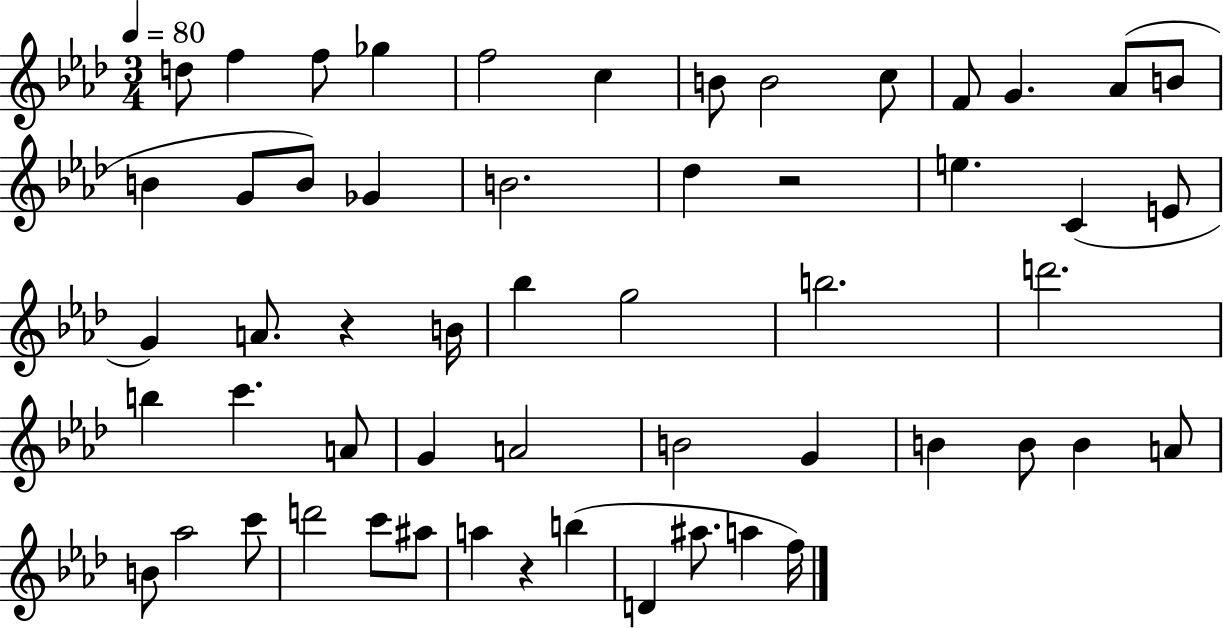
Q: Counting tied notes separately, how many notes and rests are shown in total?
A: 55